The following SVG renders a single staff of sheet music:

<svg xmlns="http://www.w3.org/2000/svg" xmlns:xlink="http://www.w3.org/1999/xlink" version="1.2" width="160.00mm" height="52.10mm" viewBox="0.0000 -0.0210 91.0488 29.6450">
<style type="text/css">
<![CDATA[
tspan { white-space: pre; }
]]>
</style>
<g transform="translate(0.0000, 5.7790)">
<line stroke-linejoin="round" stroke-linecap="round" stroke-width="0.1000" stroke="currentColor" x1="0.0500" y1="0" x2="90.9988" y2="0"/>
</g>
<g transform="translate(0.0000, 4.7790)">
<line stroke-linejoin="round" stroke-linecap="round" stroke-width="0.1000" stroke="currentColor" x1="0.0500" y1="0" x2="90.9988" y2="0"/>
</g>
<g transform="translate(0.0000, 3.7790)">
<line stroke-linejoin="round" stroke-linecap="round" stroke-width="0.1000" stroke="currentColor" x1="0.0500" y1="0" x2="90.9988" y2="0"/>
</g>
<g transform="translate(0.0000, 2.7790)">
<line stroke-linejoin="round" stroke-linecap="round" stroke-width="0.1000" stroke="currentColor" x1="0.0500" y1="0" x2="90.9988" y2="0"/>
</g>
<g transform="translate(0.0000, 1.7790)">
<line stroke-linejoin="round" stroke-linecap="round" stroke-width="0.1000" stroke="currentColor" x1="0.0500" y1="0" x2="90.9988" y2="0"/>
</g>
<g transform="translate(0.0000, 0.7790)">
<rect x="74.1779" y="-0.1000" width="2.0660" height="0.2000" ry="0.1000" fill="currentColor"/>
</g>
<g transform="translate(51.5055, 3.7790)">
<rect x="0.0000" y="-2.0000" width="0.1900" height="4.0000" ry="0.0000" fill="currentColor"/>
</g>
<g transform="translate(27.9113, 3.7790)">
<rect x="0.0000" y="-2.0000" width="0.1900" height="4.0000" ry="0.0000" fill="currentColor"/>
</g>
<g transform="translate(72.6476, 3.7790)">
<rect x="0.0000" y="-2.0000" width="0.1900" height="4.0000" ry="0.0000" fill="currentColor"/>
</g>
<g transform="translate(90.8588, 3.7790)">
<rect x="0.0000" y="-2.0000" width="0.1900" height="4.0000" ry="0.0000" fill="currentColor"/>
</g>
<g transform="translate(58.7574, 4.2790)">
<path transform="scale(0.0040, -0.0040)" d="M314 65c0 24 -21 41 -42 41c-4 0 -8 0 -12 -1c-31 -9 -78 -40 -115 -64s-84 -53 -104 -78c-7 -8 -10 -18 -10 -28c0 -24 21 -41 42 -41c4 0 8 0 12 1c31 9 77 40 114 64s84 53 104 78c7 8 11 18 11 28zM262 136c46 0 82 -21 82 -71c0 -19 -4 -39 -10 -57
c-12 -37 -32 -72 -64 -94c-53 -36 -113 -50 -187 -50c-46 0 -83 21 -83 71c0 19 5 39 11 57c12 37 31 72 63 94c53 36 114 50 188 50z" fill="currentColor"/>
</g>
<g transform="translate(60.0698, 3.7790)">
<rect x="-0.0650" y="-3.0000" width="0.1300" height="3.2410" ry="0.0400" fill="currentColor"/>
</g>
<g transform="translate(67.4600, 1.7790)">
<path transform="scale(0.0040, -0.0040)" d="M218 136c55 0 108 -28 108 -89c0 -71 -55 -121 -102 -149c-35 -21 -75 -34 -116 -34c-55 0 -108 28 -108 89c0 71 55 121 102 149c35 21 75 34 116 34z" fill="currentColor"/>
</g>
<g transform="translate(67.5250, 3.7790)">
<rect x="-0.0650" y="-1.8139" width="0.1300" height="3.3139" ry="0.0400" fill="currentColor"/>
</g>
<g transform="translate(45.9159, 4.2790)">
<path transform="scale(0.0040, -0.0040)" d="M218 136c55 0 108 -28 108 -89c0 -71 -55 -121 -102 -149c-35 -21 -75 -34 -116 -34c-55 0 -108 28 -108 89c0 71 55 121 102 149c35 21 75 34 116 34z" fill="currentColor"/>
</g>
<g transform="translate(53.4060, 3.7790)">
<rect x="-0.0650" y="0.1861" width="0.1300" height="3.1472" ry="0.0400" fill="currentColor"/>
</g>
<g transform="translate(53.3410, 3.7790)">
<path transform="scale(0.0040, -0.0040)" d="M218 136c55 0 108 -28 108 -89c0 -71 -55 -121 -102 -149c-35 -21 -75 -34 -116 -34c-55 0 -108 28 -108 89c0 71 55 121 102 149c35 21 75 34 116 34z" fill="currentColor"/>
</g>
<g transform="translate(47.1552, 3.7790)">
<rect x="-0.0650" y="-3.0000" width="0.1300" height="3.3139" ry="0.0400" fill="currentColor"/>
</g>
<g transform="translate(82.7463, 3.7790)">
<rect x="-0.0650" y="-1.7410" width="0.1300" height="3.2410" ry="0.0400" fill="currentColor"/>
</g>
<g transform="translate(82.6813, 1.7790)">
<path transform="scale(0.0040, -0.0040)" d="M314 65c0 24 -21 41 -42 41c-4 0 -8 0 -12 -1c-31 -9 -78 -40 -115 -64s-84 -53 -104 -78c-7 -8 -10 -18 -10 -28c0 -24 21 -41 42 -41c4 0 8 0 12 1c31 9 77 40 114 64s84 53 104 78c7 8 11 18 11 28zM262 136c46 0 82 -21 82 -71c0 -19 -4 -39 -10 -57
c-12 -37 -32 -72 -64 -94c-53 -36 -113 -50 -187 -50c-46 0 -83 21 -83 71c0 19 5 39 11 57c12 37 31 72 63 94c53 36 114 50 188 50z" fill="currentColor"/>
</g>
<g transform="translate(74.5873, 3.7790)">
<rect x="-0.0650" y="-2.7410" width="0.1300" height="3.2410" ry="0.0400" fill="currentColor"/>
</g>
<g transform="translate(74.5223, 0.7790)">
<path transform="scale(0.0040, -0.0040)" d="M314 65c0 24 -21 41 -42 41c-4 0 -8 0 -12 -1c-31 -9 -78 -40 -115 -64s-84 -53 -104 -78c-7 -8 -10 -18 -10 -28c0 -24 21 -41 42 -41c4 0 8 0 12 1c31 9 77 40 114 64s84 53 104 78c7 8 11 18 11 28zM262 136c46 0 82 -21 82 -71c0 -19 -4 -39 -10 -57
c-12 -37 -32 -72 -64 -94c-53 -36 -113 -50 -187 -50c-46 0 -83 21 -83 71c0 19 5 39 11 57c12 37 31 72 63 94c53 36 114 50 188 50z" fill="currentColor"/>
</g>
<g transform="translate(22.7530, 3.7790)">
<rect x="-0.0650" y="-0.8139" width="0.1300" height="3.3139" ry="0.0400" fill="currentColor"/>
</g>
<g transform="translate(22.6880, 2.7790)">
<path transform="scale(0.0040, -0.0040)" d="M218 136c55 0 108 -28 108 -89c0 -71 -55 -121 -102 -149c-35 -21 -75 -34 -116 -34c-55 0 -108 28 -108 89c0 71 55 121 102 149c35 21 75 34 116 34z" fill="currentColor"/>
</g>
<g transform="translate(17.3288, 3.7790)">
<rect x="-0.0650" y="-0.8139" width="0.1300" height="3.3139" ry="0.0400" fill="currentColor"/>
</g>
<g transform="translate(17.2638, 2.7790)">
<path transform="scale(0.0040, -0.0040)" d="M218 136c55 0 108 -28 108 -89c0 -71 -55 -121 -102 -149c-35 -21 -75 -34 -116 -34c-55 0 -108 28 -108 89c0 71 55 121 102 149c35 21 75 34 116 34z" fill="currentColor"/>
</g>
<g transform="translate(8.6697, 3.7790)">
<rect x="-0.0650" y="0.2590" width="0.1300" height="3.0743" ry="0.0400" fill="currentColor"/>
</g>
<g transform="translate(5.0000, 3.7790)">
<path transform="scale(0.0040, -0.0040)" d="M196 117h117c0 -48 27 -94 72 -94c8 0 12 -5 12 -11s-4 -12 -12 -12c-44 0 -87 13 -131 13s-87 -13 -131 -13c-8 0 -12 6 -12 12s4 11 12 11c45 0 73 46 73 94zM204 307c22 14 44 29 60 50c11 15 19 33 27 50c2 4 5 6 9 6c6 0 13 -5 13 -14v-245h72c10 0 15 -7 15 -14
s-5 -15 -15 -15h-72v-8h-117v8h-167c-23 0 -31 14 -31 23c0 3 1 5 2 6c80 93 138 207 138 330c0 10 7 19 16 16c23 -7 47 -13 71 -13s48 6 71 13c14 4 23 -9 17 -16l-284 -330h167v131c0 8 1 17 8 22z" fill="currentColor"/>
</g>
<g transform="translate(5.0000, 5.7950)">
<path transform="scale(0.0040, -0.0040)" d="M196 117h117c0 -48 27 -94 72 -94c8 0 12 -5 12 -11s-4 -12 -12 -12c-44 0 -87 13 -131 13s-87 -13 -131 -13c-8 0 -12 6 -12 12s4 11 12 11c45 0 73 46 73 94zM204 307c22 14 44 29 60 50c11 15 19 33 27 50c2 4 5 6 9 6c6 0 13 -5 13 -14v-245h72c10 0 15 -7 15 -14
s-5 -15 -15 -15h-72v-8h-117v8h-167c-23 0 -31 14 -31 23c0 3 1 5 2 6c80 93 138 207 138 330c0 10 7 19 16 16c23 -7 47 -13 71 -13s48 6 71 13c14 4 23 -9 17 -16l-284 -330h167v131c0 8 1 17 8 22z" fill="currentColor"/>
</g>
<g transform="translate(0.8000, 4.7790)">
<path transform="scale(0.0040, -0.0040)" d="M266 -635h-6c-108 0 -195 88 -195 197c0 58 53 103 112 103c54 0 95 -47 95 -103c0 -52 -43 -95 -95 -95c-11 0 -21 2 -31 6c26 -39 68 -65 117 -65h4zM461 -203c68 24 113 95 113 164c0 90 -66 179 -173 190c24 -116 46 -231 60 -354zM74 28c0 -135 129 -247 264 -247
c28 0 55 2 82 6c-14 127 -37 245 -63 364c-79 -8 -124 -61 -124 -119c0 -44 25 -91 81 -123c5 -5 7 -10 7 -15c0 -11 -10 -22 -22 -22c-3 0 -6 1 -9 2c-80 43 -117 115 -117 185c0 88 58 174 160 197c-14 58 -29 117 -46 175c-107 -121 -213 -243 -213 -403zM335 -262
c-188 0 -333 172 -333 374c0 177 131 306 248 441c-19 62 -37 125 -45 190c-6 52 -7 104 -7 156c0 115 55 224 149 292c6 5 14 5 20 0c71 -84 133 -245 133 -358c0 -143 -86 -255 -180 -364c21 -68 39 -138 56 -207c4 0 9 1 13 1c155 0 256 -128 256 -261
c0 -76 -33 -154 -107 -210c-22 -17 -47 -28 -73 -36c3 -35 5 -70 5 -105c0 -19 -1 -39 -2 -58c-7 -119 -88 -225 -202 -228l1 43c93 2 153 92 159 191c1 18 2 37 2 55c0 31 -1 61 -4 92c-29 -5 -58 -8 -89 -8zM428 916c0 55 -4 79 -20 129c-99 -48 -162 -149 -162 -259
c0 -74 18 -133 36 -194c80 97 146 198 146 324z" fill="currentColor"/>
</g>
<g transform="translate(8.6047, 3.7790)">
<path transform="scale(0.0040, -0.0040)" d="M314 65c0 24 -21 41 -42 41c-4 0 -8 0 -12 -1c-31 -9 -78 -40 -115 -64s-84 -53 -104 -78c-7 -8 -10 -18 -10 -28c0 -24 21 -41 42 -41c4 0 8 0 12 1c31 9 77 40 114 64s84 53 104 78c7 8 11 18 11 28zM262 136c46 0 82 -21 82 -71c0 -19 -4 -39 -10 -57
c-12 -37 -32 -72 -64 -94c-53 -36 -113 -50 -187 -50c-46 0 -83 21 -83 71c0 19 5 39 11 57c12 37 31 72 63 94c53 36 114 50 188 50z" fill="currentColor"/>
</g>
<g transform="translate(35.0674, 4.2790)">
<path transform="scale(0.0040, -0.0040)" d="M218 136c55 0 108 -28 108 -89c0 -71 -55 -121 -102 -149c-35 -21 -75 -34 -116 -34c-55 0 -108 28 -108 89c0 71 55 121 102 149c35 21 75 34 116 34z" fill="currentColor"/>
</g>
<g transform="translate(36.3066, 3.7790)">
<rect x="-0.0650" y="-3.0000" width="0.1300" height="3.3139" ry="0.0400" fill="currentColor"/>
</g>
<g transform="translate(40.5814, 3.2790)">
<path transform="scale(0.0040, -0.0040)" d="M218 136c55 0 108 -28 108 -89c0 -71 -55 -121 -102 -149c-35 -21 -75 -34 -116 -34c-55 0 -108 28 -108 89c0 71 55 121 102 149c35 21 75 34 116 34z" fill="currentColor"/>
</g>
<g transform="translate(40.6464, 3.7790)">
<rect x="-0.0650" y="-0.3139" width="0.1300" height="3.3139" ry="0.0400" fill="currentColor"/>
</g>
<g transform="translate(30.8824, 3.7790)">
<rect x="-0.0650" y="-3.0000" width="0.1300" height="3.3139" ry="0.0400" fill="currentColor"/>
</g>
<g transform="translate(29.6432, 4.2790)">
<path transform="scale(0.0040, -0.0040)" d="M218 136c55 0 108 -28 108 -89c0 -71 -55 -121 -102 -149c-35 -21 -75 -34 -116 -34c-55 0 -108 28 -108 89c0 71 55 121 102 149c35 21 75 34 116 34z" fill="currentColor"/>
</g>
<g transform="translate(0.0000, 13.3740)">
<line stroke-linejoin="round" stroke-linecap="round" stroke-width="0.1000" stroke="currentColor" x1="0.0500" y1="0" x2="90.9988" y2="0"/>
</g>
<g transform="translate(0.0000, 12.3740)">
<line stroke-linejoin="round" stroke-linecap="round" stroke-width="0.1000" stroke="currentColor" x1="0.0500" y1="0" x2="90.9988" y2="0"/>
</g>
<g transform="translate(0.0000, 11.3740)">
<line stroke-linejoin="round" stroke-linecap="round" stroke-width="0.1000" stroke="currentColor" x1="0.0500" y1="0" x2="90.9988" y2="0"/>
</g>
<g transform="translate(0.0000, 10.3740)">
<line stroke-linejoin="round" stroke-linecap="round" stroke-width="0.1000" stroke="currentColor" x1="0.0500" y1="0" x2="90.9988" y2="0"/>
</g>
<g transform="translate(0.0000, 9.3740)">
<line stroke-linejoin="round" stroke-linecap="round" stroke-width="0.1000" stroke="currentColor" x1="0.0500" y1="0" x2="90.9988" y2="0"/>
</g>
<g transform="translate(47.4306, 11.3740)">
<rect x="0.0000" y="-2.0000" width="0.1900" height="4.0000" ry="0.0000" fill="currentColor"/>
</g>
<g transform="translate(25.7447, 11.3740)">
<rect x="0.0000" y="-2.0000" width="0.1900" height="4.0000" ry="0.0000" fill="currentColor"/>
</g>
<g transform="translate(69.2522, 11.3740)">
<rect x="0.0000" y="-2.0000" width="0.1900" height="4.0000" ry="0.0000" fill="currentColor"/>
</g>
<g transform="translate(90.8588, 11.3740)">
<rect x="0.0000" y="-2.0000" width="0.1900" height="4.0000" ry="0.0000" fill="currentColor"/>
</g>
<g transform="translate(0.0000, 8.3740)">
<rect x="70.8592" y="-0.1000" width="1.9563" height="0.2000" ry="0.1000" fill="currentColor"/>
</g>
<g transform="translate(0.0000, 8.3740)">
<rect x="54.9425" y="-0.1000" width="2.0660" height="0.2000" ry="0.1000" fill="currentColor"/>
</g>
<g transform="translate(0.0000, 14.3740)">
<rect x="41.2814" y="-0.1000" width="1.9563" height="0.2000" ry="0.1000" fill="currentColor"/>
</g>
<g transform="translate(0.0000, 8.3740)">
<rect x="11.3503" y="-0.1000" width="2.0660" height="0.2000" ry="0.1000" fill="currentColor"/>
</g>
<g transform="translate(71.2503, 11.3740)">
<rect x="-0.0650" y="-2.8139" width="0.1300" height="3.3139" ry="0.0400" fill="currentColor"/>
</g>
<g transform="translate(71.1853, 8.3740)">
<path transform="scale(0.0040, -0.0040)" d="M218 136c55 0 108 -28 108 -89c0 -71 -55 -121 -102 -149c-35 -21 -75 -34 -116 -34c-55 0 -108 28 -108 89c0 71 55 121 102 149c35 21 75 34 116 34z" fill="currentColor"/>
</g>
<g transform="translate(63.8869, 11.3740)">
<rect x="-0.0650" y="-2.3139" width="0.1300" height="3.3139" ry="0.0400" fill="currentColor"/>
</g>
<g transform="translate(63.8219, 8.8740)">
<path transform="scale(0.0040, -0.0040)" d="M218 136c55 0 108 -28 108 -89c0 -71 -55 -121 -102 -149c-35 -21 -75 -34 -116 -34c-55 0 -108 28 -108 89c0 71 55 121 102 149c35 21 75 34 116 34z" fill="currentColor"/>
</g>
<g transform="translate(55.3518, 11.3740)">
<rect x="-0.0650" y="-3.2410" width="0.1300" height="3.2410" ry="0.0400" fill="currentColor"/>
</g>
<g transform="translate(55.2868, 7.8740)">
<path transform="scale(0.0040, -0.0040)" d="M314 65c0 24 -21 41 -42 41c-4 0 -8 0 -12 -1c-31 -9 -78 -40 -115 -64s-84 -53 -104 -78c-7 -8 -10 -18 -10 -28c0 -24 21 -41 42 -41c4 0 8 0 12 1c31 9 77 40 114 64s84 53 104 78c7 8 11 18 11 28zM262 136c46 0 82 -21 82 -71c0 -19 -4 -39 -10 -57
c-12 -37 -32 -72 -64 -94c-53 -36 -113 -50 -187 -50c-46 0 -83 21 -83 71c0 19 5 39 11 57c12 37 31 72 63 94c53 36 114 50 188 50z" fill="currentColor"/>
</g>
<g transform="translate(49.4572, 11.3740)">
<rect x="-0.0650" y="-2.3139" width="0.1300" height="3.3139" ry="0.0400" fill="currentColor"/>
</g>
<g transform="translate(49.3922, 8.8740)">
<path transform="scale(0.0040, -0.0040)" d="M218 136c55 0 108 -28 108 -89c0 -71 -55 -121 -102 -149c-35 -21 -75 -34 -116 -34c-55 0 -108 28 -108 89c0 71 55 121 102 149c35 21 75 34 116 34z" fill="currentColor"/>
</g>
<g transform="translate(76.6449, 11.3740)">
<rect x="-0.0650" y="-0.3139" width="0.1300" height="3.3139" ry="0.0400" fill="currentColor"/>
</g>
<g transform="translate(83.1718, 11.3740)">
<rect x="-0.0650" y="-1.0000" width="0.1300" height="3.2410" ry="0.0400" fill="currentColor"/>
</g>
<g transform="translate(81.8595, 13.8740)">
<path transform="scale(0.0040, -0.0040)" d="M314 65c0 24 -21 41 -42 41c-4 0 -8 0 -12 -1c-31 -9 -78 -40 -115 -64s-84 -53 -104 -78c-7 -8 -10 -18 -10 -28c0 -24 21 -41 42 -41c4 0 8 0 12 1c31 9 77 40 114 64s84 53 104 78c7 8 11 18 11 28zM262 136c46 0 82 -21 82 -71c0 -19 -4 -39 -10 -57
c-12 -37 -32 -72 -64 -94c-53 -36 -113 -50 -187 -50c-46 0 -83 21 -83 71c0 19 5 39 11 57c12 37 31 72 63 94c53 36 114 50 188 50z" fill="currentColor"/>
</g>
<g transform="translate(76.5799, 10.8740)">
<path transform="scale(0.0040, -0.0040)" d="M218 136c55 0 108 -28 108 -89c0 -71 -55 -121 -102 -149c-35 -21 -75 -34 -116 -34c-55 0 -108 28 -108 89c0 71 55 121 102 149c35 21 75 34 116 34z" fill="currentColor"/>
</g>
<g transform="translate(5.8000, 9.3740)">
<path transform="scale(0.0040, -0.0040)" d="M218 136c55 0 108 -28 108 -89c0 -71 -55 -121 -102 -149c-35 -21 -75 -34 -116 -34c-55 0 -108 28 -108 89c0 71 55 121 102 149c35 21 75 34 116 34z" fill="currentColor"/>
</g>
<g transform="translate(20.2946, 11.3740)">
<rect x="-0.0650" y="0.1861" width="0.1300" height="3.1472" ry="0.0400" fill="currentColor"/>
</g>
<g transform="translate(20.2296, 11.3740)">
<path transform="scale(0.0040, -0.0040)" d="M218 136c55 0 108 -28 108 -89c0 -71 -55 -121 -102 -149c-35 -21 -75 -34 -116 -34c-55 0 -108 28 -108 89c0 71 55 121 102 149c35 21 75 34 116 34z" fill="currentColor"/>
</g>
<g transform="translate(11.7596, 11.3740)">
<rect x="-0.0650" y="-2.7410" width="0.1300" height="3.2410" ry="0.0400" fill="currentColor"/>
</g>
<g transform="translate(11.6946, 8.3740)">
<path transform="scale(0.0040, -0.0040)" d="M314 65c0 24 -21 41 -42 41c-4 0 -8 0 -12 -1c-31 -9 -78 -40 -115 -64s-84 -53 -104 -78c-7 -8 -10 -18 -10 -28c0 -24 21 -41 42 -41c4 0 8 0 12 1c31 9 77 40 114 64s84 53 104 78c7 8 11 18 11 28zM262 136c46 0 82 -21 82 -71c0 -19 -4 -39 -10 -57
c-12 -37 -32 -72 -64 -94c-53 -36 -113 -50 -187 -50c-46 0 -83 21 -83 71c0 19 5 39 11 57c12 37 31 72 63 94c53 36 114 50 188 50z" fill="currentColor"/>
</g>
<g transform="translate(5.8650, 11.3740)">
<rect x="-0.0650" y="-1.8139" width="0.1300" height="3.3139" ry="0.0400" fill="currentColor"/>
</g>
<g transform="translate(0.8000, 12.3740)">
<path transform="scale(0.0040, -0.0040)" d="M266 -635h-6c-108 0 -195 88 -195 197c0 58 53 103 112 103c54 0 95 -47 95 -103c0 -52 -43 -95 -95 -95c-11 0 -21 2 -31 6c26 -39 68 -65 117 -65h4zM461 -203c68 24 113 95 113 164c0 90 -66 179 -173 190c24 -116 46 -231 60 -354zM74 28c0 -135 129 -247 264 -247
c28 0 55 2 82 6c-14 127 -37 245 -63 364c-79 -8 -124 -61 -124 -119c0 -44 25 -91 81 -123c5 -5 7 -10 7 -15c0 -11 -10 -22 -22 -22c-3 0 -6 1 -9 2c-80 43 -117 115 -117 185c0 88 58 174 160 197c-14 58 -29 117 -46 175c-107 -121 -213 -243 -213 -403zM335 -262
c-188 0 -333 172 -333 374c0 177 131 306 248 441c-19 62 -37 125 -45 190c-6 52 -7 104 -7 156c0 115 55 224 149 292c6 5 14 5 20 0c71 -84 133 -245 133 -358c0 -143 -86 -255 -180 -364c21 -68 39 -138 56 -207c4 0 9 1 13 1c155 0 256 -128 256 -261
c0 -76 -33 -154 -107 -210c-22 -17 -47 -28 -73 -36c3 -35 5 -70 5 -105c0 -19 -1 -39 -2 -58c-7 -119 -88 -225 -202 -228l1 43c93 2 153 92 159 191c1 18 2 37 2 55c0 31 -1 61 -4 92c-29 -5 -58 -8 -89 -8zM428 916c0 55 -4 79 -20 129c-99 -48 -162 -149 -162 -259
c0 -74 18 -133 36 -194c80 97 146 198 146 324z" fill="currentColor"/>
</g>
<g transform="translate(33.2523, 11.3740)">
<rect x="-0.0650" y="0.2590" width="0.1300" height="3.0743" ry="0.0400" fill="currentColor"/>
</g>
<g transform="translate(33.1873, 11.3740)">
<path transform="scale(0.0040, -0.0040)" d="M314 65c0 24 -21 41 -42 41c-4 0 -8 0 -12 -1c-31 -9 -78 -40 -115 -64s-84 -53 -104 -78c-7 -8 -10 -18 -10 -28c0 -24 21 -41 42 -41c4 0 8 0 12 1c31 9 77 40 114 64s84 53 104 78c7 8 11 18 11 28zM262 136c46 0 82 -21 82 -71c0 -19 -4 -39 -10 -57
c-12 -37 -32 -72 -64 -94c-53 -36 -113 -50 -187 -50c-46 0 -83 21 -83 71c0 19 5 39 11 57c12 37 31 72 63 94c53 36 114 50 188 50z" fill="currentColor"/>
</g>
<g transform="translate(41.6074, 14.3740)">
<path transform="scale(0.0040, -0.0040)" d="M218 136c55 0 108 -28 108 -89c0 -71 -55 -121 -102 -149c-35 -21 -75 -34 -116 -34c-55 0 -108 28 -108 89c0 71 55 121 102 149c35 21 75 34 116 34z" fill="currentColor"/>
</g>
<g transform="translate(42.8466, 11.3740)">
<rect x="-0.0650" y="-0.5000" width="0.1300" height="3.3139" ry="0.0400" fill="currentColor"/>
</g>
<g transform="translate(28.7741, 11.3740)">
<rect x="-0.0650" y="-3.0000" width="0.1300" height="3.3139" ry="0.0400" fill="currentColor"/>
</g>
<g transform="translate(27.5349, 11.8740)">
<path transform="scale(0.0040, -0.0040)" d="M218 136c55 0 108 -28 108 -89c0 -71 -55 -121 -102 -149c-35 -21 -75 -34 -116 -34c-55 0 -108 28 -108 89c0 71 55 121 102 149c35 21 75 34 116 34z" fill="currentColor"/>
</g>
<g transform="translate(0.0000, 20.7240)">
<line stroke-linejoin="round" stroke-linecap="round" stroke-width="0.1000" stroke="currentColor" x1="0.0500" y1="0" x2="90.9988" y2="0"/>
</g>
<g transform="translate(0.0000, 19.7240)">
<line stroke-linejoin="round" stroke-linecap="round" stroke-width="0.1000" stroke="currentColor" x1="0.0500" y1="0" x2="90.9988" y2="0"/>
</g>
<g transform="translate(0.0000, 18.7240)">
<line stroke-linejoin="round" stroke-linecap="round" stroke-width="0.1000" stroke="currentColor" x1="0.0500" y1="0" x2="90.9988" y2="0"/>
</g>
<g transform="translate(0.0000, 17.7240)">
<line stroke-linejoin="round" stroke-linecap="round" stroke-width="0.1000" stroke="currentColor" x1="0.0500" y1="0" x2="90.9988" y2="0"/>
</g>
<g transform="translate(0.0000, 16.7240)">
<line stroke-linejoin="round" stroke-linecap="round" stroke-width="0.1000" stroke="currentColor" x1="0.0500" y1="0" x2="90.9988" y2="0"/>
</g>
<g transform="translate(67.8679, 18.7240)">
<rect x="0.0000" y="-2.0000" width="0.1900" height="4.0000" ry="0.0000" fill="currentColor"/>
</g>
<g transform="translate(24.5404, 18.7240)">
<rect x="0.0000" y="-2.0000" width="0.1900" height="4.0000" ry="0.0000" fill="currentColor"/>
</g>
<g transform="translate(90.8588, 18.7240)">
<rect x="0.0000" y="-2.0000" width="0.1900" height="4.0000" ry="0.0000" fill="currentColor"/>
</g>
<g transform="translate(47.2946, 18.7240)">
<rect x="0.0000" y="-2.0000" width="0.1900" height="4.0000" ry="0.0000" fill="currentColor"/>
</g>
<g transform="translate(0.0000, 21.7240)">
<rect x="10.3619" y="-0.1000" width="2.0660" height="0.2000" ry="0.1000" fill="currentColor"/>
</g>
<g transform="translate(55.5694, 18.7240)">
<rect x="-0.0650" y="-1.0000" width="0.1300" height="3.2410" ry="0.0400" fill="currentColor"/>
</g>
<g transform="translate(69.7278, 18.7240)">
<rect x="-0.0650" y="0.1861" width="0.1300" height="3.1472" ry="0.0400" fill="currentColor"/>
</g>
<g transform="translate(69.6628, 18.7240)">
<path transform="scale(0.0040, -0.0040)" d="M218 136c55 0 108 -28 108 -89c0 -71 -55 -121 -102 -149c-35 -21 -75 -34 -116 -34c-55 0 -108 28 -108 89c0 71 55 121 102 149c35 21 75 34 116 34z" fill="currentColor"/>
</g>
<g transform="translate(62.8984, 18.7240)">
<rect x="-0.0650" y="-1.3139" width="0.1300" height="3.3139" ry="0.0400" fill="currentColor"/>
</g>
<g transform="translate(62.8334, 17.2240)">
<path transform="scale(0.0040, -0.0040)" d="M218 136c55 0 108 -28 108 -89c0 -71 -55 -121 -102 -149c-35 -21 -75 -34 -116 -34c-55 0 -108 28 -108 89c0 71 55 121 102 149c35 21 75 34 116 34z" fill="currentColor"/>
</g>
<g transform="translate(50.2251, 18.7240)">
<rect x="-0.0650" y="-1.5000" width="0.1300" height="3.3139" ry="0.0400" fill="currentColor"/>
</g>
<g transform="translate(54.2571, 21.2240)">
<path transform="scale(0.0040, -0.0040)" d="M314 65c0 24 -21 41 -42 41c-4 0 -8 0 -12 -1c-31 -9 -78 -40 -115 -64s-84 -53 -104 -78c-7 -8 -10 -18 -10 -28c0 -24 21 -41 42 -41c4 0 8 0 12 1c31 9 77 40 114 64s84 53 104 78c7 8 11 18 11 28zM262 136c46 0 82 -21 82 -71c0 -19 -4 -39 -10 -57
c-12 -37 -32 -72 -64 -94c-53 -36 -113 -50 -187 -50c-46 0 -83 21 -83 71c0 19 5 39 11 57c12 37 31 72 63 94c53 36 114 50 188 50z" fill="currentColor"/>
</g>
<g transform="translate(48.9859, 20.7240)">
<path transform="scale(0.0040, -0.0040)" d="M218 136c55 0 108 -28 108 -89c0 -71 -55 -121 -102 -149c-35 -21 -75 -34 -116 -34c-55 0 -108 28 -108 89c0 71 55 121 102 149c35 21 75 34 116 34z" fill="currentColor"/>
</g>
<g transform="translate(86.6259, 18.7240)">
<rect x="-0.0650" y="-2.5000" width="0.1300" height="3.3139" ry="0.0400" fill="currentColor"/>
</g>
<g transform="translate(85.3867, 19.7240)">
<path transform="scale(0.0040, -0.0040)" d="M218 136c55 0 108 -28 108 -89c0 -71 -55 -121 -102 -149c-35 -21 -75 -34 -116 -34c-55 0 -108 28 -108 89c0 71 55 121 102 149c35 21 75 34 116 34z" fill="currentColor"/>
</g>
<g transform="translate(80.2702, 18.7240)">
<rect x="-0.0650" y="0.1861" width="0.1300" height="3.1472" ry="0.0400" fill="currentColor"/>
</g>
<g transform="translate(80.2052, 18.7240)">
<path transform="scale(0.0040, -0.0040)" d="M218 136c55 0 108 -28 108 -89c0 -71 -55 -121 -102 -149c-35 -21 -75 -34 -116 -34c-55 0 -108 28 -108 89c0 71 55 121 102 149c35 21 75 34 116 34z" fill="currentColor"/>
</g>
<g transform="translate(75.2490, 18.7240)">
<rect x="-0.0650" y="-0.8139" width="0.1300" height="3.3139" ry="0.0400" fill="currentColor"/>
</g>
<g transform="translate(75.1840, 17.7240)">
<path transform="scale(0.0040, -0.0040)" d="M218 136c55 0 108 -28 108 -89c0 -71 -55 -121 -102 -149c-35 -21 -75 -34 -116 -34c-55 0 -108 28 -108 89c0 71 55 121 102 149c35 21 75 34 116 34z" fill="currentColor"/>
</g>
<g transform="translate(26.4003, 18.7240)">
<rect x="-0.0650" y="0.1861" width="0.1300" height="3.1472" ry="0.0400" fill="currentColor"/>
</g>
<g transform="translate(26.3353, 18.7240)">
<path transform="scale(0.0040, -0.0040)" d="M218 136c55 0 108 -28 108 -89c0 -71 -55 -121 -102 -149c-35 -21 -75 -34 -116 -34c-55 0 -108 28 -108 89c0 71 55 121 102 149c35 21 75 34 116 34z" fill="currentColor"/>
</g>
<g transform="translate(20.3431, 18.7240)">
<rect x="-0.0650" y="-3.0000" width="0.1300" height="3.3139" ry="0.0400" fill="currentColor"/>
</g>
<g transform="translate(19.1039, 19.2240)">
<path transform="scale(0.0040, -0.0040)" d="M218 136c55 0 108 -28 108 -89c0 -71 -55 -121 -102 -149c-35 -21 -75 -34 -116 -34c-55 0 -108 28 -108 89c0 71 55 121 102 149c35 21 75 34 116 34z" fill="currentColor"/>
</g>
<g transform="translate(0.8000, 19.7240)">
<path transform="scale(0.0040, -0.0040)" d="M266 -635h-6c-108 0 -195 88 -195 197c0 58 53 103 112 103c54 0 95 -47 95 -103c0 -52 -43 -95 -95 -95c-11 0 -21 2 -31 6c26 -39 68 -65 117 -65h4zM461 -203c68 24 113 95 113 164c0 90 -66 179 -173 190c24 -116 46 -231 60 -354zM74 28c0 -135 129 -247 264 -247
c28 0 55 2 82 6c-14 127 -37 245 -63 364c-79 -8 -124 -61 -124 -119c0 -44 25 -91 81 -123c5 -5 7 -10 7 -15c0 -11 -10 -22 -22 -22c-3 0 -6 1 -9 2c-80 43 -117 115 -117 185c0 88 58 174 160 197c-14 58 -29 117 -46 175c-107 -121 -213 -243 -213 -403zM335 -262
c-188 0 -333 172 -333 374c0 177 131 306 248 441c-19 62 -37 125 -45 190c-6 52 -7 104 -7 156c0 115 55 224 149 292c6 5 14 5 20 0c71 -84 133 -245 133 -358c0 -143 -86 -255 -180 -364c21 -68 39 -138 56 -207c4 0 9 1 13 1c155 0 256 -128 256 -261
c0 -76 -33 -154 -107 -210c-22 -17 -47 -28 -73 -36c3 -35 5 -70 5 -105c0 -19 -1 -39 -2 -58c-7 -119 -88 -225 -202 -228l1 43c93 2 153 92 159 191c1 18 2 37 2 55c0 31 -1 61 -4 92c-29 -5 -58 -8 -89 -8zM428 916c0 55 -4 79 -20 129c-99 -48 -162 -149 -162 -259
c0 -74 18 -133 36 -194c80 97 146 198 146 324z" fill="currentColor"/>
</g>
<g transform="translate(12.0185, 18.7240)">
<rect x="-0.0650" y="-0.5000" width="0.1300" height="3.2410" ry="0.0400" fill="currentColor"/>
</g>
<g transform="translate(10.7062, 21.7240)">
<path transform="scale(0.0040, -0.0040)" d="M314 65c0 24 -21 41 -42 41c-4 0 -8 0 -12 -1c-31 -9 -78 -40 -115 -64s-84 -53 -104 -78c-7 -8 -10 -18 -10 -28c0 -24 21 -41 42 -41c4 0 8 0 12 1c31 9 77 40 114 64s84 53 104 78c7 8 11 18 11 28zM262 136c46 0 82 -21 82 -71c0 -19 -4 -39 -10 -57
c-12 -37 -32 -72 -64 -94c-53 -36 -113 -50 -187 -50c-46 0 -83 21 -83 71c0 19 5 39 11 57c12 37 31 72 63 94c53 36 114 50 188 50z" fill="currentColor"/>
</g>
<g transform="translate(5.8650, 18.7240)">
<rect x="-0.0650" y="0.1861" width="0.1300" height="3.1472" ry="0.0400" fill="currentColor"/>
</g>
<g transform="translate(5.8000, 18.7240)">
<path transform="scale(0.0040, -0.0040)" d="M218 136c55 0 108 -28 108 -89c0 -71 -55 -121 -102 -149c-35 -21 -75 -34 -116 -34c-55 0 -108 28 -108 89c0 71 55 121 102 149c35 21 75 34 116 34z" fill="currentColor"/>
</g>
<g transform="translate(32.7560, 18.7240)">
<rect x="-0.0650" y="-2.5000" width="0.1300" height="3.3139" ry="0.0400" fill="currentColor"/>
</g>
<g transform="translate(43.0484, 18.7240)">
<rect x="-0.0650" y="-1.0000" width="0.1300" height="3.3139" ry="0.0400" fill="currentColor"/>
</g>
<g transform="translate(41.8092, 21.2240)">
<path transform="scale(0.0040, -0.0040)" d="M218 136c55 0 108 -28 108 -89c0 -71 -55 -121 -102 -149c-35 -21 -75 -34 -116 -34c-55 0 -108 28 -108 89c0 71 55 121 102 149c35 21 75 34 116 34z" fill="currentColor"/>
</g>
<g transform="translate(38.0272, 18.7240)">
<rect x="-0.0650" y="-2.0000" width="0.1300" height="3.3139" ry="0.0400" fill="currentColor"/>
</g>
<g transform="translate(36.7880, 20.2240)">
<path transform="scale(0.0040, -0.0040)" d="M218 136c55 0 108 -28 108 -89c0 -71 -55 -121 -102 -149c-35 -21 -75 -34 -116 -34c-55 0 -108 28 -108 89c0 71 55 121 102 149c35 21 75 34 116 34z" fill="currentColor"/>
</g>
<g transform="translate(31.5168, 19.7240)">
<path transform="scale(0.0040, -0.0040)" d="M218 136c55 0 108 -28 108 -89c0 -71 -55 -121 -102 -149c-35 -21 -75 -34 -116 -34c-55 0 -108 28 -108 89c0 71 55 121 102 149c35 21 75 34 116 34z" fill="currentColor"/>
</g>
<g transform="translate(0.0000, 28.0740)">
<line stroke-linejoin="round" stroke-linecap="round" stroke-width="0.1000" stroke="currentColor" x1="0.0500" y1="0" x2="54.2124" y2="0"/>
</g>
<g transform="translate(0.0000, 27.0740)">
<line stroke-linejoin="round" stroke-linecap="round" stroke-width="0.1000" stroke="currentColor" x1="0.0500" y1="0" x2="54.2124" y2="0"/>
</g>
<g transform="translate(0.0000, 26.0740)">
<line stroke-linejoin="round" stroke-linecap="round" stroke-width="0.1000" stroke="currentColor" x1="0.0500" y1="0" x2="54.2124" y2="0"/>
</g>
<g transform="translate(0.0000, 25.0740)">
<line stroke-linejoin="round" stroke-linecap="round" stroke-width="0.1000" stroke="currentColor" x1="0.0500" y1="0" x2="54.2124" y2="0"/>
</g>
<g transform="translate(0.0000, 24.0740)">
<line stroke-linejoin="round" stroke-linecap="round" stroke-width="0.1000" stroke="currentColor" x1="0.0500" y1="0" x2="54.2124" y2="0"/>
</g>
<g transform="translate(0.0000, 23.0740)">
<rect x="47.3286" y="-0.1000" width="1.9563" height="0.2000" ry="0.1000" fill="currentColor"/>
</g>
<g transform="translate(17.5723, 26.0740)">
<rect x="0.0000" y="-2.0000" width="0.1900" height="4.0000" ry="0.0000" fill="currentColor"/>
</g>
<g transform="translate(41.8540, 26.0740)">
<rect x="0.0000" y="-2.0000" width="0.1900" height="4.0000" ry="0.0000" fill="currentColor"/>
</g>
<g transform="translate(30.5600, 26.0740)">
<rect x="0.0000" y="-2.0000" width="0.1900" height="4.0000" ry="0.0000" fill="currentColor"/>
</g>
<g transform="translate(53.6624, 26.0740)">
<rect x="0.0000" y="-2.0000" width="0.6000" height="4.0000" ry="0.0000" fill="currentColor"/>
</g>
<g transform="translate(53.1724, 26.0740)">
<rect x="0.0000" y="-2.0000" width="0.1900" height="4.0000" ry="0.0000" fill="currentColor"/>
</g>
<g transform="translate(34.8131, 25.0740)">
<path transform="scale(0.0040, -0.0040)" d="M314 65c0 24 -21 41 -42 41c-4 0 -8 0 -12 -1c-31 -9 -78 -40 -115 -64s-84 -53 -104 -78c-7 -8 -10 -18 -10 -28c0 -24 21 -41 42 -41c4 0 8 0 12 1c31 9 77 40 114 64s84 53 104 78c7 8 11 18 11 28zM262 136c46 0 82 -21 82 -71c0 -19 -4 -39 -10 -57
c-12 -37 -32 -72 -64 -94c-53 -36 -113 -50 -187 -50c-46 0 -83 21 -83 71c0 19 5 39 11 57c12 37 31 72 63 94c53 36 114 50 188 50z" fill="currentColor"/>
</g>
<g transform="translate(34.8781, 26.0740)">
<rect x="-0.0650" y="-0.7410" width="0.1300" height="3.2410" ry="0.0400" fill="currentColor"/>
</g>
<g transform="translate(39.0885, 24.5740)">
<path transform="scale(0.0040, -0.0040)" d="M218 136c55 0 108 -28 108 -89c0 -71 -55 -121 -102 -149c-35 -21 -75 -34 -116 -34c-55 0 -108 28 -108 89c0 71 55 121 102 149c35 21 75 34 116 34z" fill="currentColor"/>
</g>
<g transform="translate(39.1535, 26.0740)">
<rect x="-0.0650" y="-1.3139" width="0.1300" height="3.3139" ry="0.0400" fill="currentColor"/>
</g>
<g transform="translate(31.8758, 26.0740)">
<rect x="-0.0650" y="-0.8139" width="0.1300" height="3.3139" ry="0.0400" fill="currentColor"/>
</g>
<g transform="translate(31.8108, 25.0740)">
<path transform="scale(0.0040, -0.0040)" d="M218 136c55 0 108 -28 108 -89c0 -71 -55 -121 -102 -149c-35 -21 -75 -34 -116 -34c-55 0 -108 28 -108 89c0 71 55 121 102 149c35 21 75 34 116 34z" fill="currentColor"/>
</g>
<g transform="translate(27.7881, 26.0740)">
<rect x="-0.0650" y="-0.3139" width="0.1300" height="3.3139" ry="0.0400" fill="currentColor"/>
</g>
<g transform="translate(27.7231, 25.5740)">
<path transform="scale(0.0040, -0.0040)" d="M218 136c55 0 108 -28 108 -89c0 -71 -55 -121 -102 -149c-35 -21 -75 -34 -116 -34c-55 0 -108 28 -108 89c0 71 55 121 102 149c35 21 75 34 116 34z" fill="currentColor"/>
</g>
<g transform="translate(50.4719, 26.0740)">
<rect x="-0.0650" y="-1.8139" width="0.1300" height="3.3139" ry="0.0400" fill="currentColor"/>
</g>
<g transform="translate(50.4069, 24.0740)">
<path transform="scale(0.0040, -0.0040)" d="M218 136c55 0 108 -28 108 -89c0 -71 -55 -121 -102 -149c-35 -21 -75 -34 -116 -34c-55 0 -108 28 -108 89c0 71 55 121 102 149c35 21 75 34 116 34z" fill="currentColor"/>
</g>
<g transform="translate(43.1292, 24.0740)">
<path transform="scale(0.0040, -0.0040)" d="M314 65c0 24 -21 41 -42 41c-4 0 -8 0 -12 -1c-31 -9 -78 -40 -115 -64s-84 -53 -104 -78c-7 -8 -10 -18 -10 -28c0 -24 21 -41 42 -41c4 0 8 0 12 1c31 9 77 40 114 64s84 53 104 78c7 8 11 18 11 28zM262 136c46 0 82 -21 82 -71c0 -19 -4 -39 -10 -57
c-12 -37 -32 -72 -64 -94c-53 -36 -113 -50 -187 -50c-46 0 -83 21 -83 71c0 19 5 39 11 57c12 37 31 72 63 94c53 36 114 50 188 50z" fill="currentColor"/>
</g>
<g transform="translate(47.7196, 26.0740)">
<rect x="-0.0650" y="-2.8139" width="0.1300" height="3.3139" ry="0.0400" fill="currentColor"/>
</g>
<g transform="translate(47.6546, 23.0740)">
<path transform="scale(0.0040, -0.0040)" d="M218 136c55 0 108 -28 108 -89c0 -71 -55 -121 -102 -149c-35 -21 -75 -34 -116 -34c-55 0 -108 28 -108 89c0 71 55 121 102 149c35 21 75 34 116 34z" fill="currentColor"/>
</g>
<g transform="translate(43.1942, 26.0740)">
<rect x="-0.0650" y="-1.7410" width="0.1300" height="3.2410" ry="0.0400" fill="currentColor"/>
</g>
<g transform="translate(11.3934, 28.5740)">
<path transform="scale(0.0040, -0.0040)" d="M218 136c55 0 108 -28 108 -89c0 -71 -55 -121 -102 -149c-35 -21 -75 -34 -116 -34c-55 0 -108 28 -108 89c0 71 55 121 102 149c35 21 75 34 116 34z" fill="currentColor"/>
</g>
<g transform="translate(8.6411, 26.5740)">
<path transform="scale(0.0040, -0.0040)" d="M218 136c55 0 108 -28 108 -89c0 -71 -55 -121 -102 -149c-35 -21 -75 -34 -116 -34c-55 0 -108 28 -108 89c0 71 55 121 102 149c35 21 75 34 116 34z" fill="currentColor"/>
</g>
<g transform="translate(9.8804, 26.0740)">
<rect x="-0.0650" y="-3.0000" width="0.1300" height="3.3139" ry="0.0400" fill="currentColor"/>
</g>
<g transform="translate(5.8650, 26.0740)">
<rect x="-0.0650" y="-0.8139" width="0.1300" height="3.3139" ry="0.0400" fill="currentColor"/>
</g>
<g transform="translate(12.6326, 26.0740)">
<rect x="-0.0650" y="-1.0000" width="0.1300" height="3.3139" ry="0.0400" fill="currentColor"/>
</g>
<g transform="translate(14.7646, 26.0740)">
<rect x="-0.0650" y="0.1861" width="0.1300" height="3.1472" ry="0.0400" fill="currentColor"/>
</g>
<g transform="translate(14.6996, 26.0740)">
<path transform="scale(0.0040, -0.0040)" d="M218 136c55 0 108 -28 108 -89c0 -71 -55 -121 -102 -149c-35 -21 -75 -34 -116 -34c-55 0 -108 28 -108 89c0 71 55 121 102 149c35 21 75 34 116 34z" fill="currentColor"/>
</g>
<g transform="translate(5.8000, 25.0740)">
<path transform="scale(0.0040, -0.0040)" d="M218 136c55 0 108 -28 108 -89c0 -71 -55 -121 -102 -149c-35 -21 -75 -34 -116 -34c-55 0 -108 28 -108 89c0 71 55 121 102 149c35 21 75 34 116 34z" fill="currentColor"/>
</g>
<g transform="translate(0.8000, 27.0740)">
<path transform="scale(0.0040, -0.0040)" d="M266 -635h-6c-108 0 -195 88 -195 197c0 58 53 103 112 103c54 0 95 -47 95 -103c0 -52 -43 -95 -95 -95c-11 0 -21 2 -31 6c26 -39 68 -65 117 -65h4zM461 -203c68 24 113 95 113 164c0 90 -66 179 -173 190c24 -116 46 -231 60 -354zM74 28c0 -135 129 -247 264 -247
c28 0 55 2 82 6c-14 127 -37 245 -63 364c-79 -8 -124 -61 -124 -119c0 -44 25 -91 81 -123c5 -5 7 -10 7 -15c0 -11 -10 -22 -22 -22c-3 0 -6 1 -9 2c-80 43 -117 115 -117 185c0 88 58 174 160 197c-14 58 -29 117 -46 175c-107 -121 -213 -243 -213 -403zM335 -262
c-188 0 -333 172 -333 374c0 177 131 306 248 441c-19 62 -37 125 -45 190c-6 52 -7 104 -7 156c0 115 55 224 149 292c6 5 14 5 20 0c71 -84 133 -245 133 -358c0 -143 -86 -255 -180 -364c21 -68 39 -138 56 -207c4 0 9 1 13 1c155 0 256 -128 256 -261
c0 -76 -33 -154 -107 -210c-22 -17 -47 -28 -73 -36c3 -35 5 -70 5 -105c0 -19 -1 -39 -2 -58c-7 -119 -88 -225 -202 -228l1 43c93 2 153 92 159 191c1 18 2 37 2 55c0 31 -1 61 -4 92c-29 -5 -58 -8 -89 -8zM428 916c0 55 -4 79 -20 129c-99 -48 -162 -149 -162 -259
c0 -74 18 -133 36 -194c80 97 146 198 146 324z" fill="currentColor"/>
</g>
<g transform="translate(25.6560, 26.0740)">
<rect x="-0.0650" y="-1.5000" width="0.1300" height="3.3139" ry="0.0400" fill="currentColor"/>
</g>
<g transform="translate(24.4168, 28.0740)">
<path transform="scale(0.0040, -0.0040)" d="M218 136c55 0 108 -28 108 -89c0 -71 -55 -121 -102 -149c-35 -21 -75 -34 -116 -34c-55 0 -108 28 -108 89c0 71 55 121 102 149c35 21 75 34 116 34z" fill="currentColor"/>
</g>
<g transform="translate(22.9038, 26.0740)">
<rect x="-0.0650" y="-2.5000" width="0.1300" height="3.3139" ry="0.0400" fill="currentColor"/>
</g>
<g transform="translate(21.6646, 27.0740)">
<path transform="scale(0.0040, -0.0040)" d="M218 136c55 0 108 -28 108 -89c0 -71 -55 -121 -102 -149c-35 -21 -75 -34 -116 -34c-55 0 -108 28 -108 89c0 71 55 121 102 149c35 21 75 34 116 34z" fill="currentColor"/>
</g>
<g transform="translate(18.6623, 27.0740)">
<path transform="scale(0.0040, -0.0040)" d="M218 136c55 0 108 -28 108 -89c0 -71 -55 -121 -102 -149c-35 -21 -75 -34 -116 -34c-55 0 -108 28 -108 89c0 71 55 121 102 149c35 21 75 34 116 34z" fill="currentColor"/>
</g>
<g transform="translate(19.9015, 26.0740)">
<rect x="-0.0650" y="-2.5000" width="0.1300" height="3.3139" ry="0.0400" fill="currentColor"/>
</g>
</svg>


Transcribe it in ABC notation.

X:1
T:
M:4/4
L:1/8
K:C
B4 d2 d2 | A2 A2 c2 A2 | B2 A4 f2 | a4 f4 |
f2 a4 B2 | A2 B4 C2 | g2 b4 g2 | a2 c2 D4 |
B2 C4 A2 | B2 G2 F2 D2 | E2 D4 e2 | B2 d2 B2 G2 |
d2 A2 D2 B2 | G2 G2 E2 c2 | d2 d4 e2 | f4 a2 f2 |]